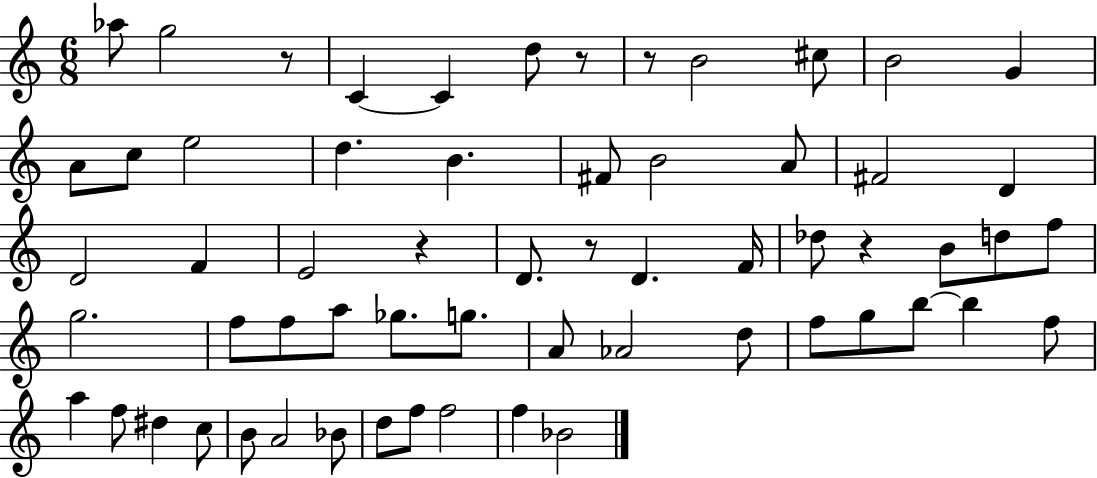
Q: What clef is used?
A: treble